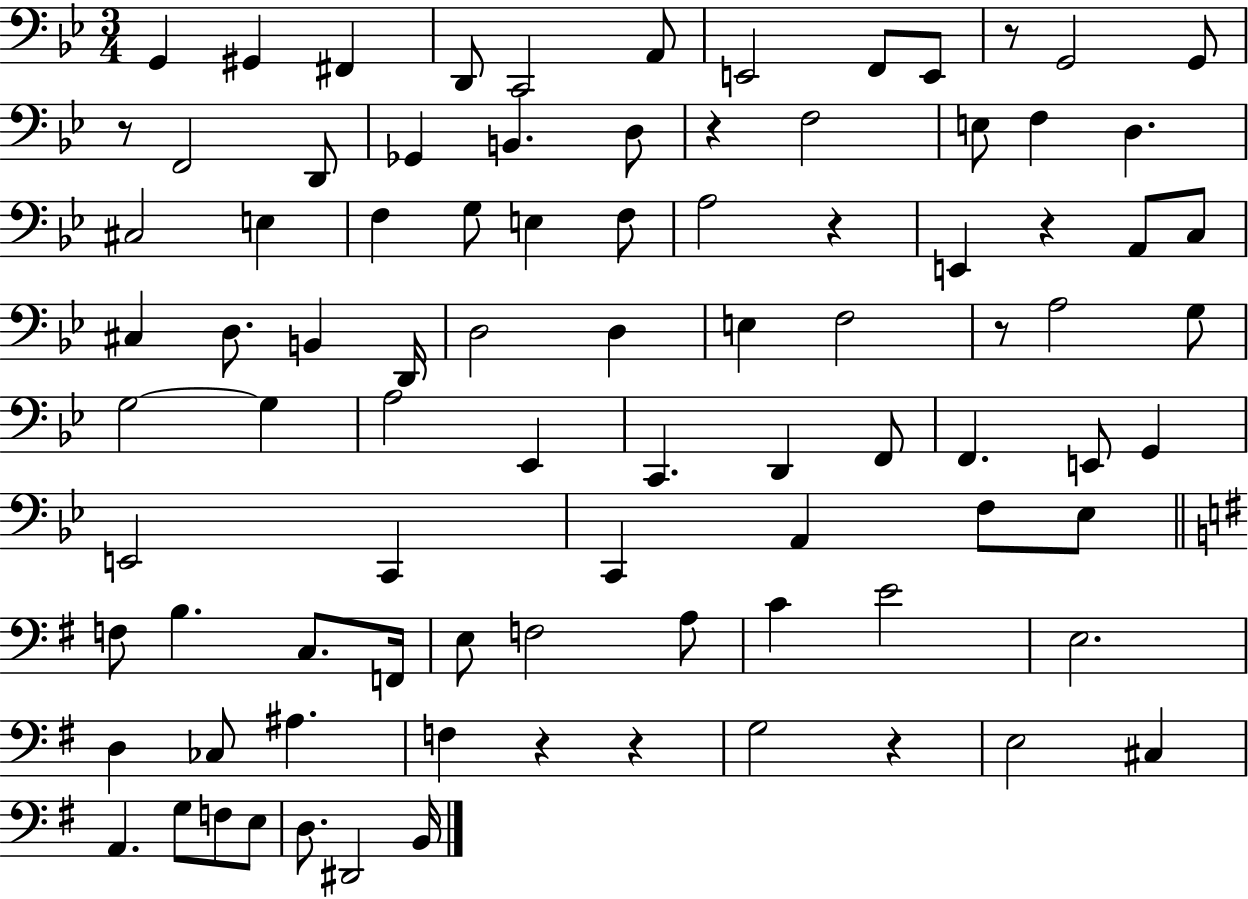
{
  \clef bass
  \numericTimeSignature
  \time 3/4
  \key bes \major
  g,4 gis,4 fis,4 | d,8 c,2 a,8 | e,2 f,8 e,8 | r8 g,2 g,8 | \break r8 f,2 d,8 | ges,4 b,4. d8 | r4 f2 | e8 f4 d4. | \break cis2 e4 | f4 g8 e4 f8 | a2 r4 | e,4 r4 a,8 c8 | \break cis4 d8. b,4 d,16 | d2 d4 | e4 f2 | r8 a2 g8 | \break g2~ g4 | a2 ees,4 | c,4. d,4 f,8 | f,4. e,8 g,4 | \break e,2 c,4 | c,4 a,4 f8 ees8 | \bar "||" \break \key g \major f8 b4. c8. f,16 | e8 f2 a8 | c'4 e'2 | e2. | \break d4 ces8 ais4. | f4 r4 r4 | g2 r4 | e2 cis4 | \break a,4. g8 f8 e8 | d8. dis,2 b,16 | \bar "|."
}